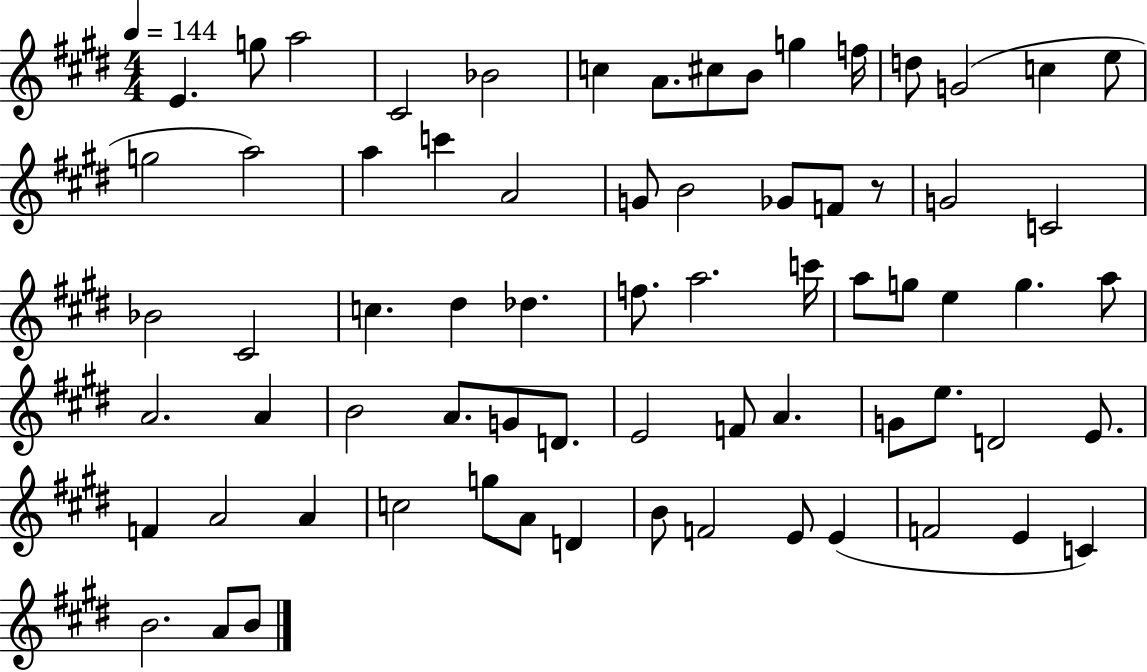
{
  \clef treble
  \numericTimeSignature
  \time 4/4
  \key e \major
  \tempo 4 = 144
  e'4. g''8 a''2 | cis'2 bes'2 | c''4 a'8. cis''8 b'8 g''4 f''16 | d''8 g'2( c''4 e''8 | \break g''2 a''2) | a''4 c'''4 a'2 | g'8 b'2 ges'8 f'8 r8 | g'2 c'2 | \break bes'2 cis'2 | c''4. dis''4 des''4. | f''8. a''2. c'''16 | a''8 g''8 e''4 g''4. a''8 | \break a'2. a'4 | b'2 a'8. g'8 d'8. | e'2 f'8 a'4. | g'8 e''8. d'2 e'8. | \break f'4 a'2 a'4 | c''2 g''8 a'8 d'4 | b'8 f'2 e'8 e'4( | f'2 e'4 c'4) | \break b'2. a'8 b'8 | \bar "|."
}